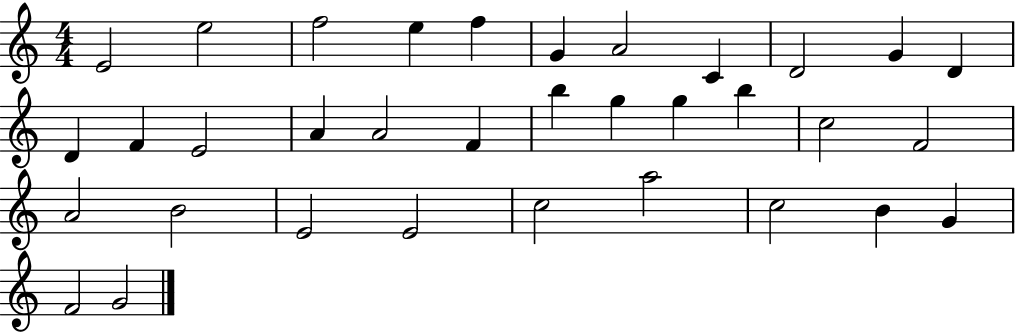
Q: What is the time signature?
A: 4/4